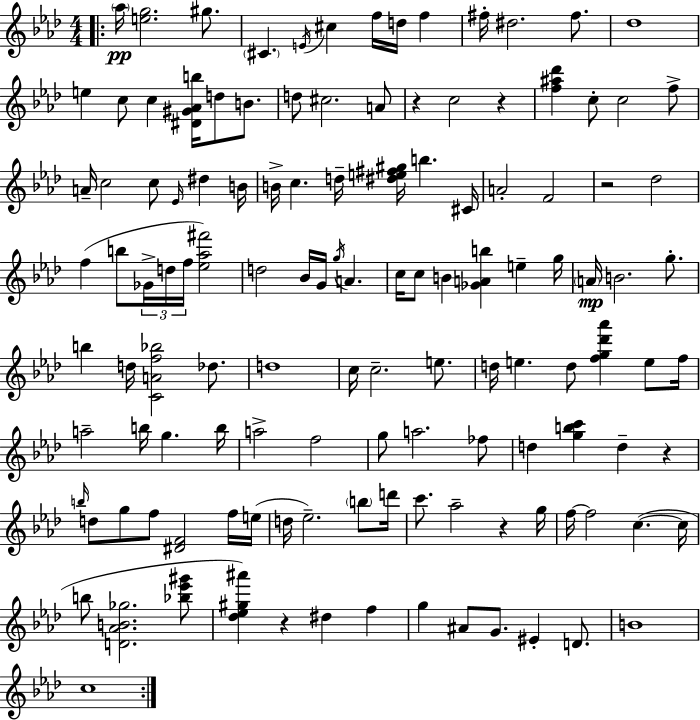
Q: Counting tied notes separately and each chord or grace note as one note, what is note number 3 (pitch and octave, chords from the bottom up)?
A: G#5